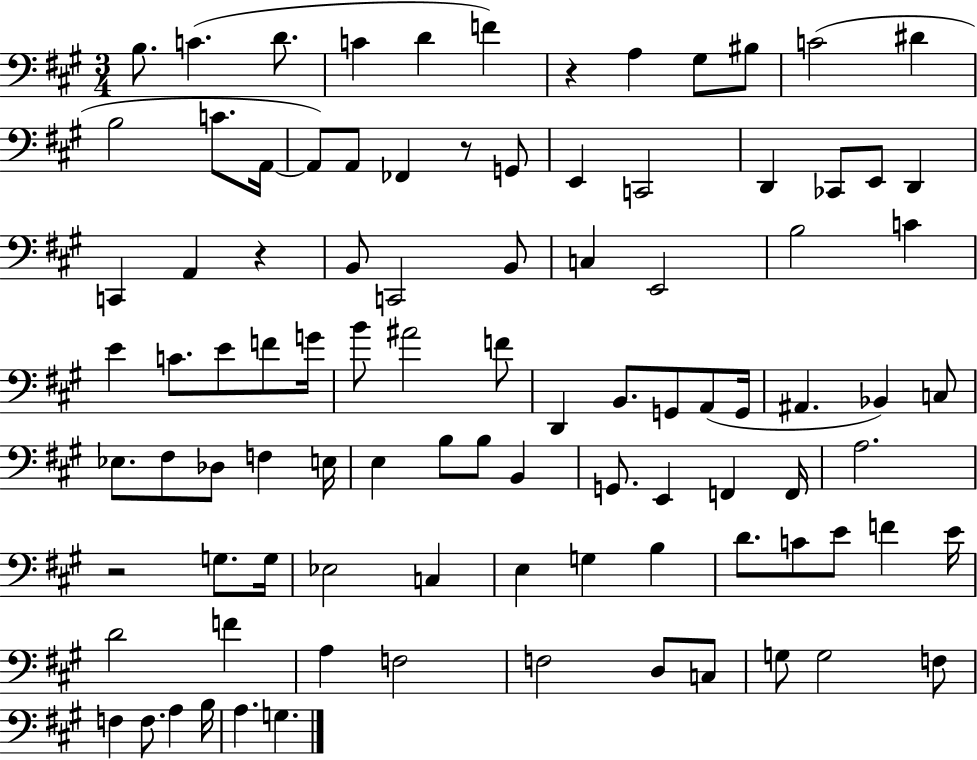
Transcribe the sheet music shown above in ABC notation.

X:1
T:
M:3/4
L:1/8
K:A clef=bass
B,3/2 (=C3 D3/2 | =C2 D2 =F2) | z2 A,2 G, ^B, | (=C4 ^D2 |
B,4 =C3/2 A,,/2- | A,,) A,, _F,,2 z =G,, | E,,2 =C,,4 | D,,2 _C,, E,, D,,2 |
=C,,2 A,,2 z2 | B,, =C,,4 B,, | =C,2 E,,4 | B,4 =C2 |
E2 =C3/2 E =F =G/2 | B ^A4 =F | D,,2 B,,3/2 =G,, (A,, =G,,/2 | ^A,,3 _B,,2) =C, |
_E,3/2 F, _D, =F,2 =E,/2 | E,2 B, B, B,,2 | =G,,3/2 E,,2 =F,,2 =F,,/2 | A,6 |
z4 =G,3/2 =G,/2 | _E,4 =C,2 | E,2 =G,2 B,2 | D3/2 =C E =F2 E/2 |
D4 =F2 | A,2 =F,4 | =F,4 D, =C, | =G, =G,4 =F, |
=F,2 =F,3/2 A,2 B,/2 | A,3 =G,3 |]